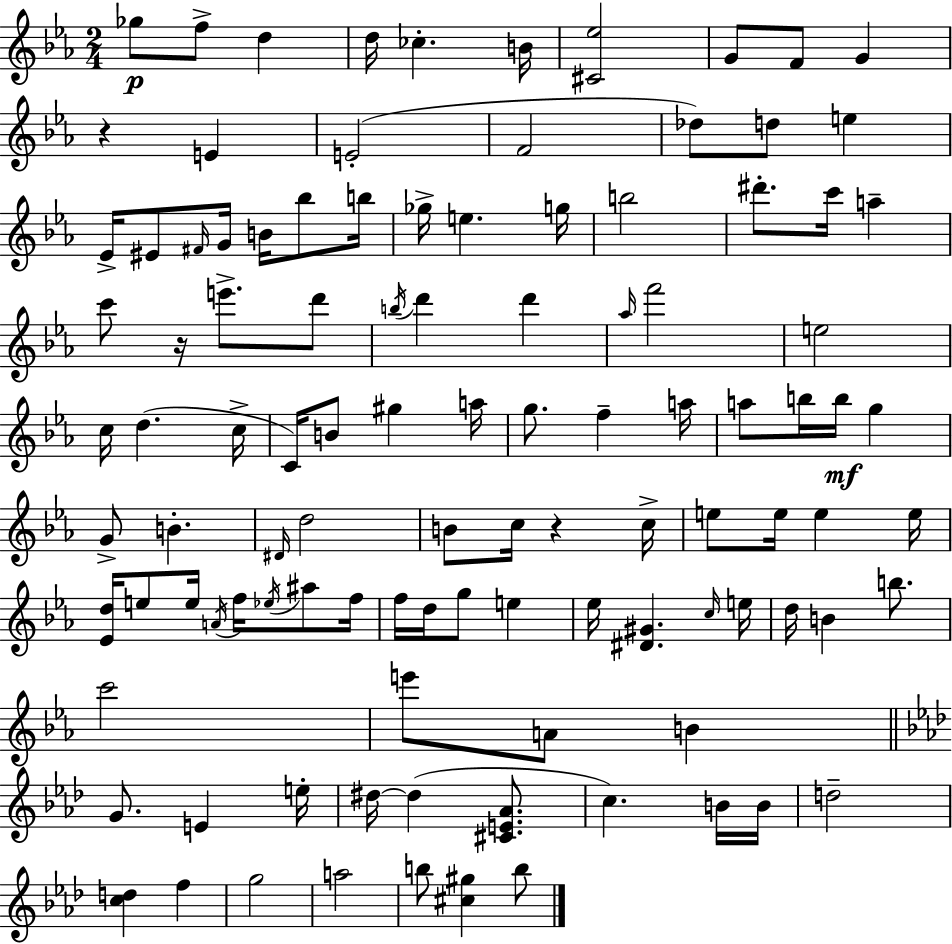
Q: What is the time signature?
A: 2/4